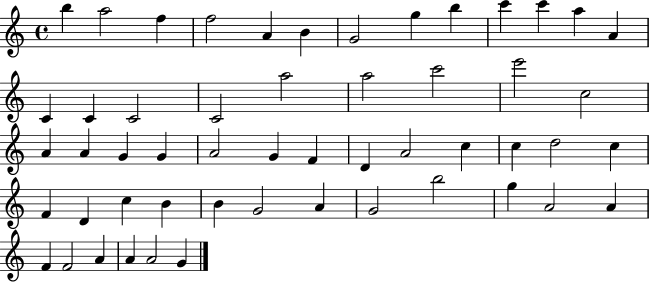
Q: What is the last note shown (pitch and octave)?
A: G4